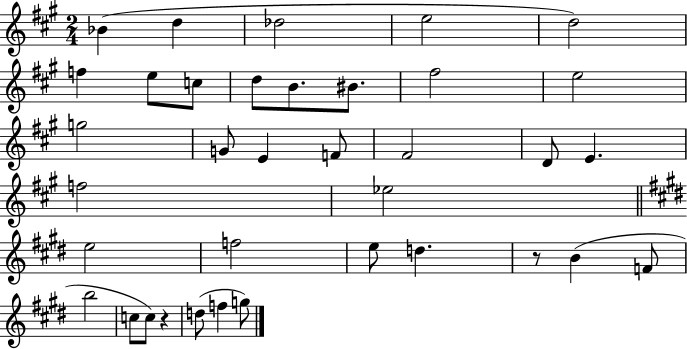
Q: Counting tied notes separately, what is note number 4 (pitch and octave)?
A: E5